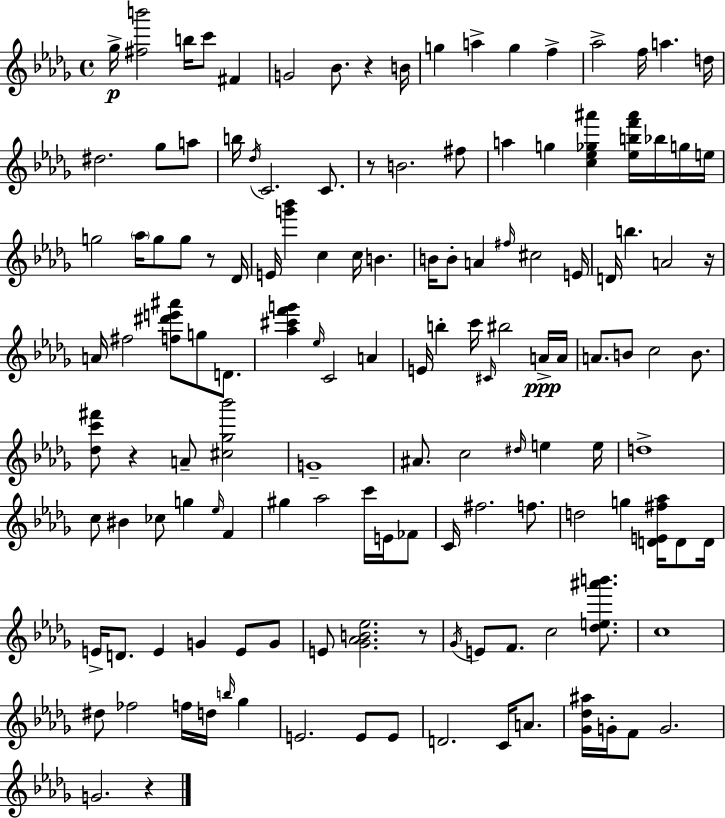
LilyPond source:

{
  \clef treble
  \time 4/4
  \defaultTimeSignature
  \key bes \minor
  ges''16->\p <fis'' b'''>2 b''16 c'''8 fis'4 | g'2 bes'8. r4 b'16 | g''4 a''4-> g''4 f''4-> | aes''2-> f''16 a''4. d''16 | \break dis''2. ges''8 a''8 | b''16 \acciaccatura { des''16 } c'2. c'8. | r8 b'2. fis''8 | a''4 g''4 <c'' ees'' ges'' ais'''>4 <ees'' b'' f''' ais'''>16 bes''16 g''16 e''16 | \break g''2 \parenthesize aes''16 g''8 g''8 r8 des'16 | e'16 <g''' bes'''>4 c''4 c''16 b'4. | b'16 b'8-. a'4 \grace { fis''16 } cis''2 e'16 | d'16 b''4. a'2 r16 | \break a'16 fis''2 <f'' dis''' e''' ais'''>8 g''8 d'8. | <aes'' cis''' f''' g'''>4 \grace { ees''16 } c'2 a'4 | e'16 b''4-. c'''16 \grace { cis'16 } bis''2 a'16->\ppp a'16 | a'8. b'8 c''2 b'8. | \break <des'' c''' fis'''>8 r4 a'8-- <cis'' ges'' bes'''>2 | g'1-- | ais'8. c''2 \grace { dis''16 } e''4 e''16 | d''1-> | \break c''8 bis'4 ces''8 g''4 \grace { ees''16 } f'4 | gis''4 aes''2 c'''16 e'16 fes'8 | c'16 fis''2. f''8. | d''2 g''4 <d' e' fis'' aes''>16 d'8 d'16 | \break e'16-> d'8. e'4 g'4 e'8 g'8 | e'8 <ges' aes' b' ees''>2. r8 | \acciaccatura { ges'16 } e'8 f'8. c''2 <des'' e'' ais''' b'''>8. | c''1 | \break dis''8 fes''2 f''16 d''16 \grace { b''16 } ges''4 | e'2. e'8 e'8 | d'2. c'16 a'8. | <ges' des'' ais''>16 g'16-. f'8 g'2. | \break g'2. r4 | \bar "|."
}